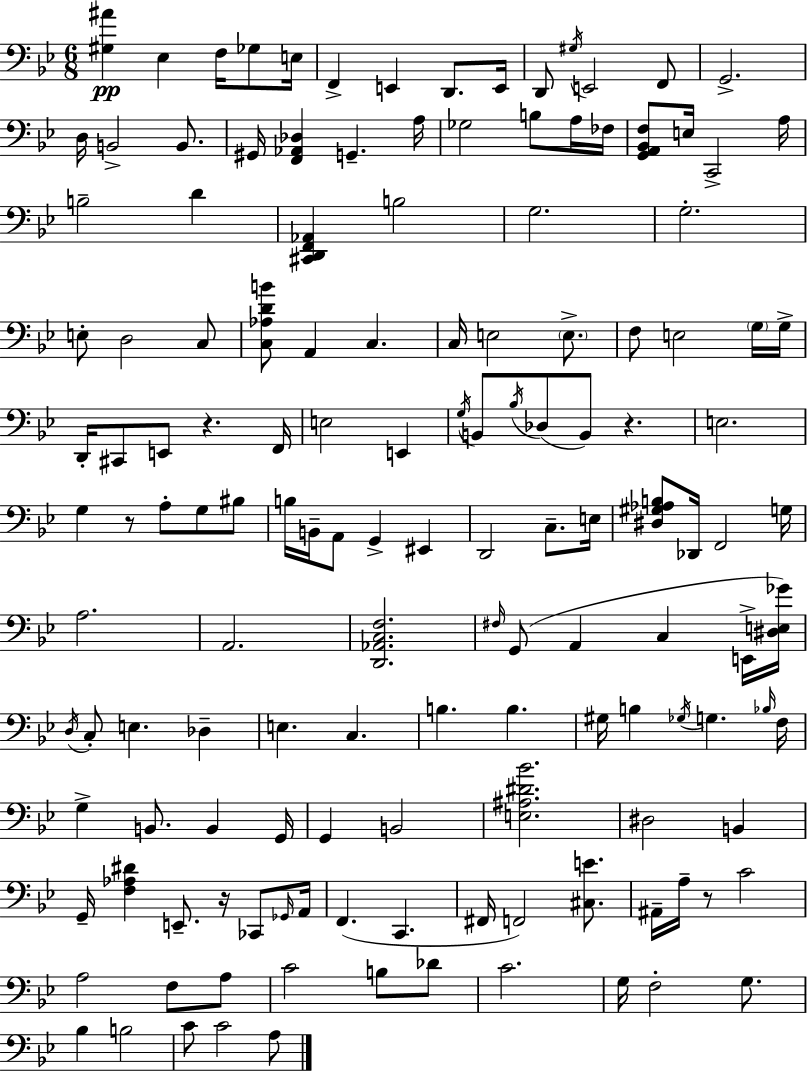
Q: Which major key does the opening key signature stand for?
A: Bb major